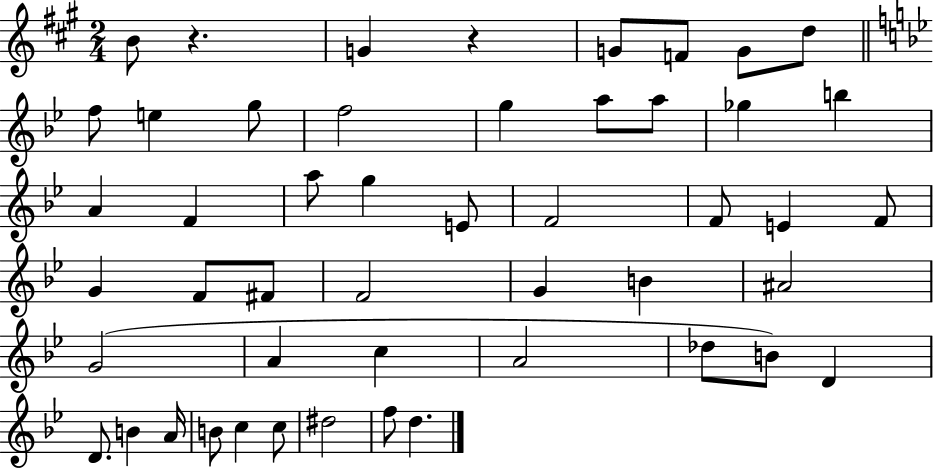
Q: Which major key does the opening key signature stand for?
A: A major